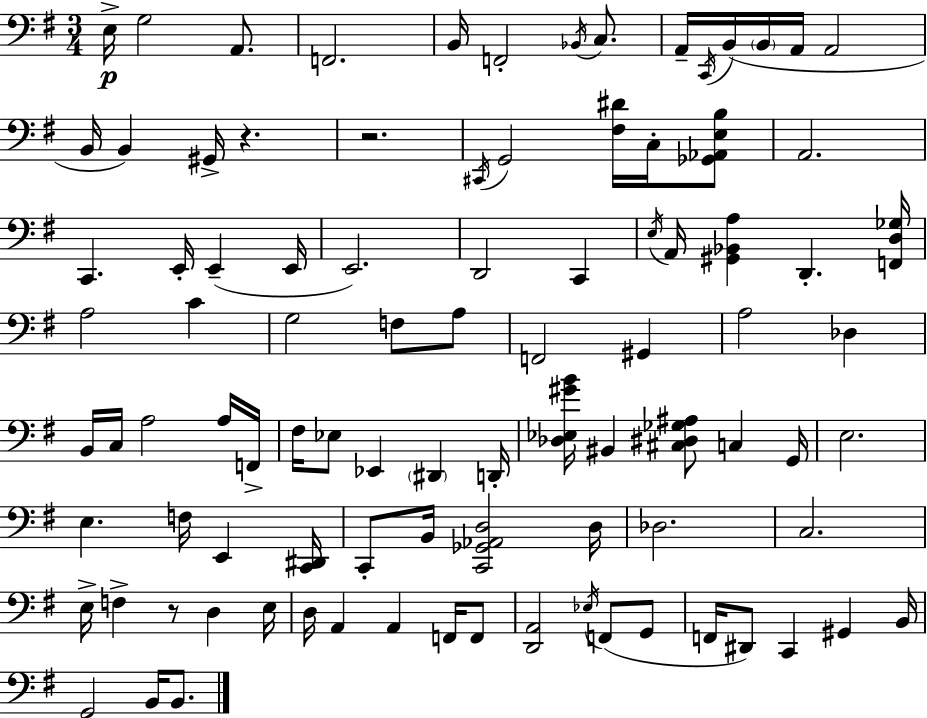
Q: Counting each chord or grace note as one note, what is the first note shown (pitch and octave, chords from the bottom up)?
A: E3